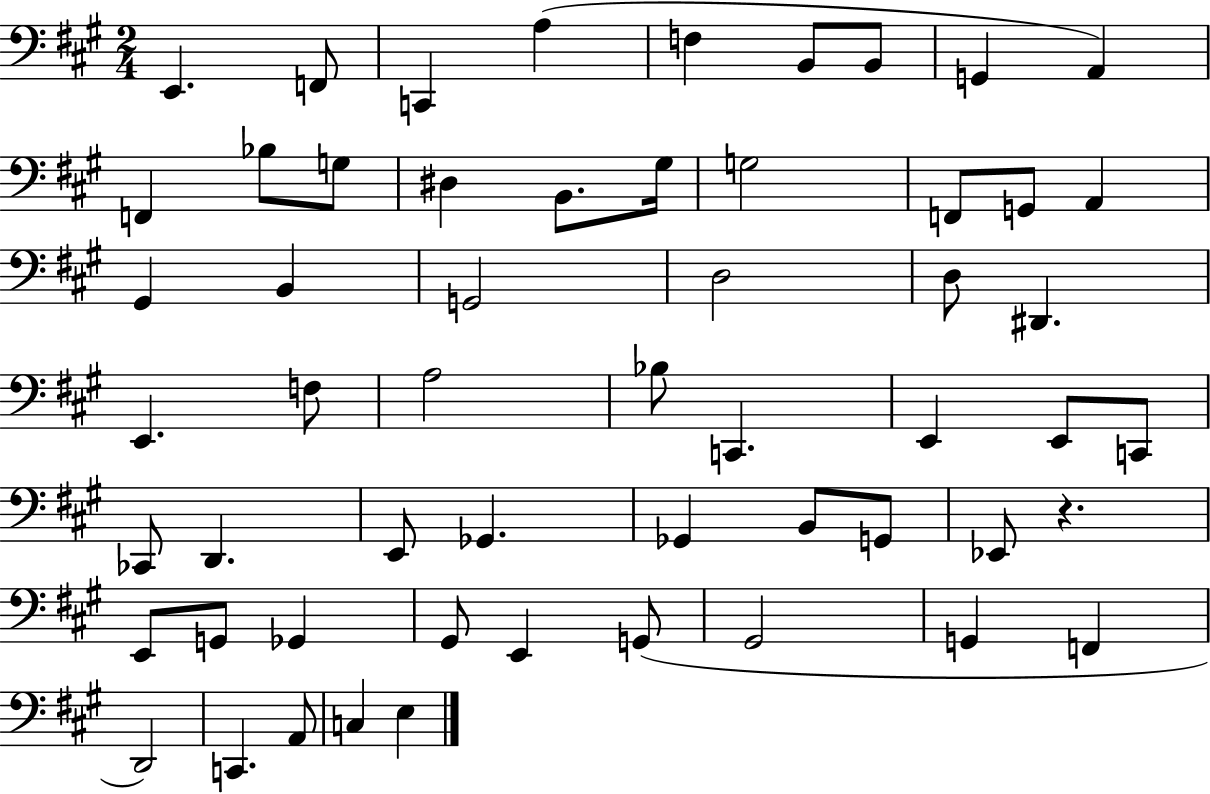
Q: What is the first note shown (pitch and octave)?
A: E2